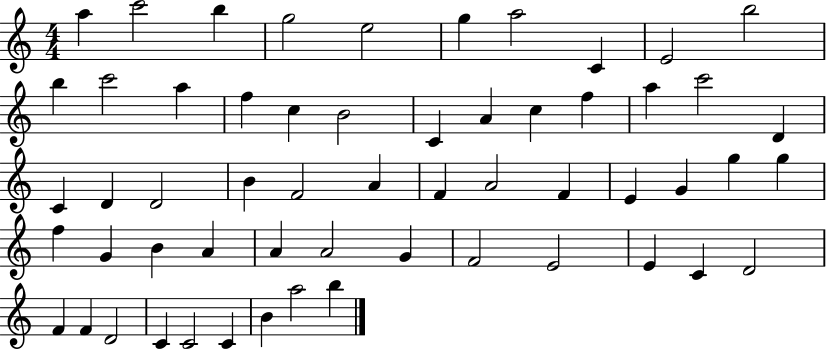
A5/q C6/h B5/q G5/h E5/h G5/q A5/h C4/q E4/h B5/h B5/q C6/h A5/q F5/q C5/q B4/h C4/q A4/q C5/q F5/q A5/q C6/h D4/q C4/q D4/q D4/h B4/q F4/h A4/q F4/q A4/h F4/q E4/q G4/q G5/q G5/q F5/q G4/q B4/q A4/q A4/q A4/h G4/q F4/h E4/h E4/q C4/q D4/h F4/q F4/q D4/h C4/q C4/h C4/q B4/q A5/h B5/q